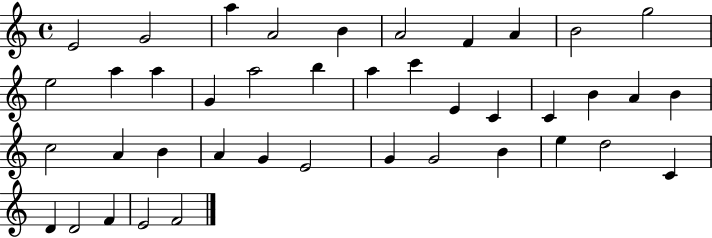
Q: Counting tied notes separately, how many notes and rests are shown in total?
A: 41